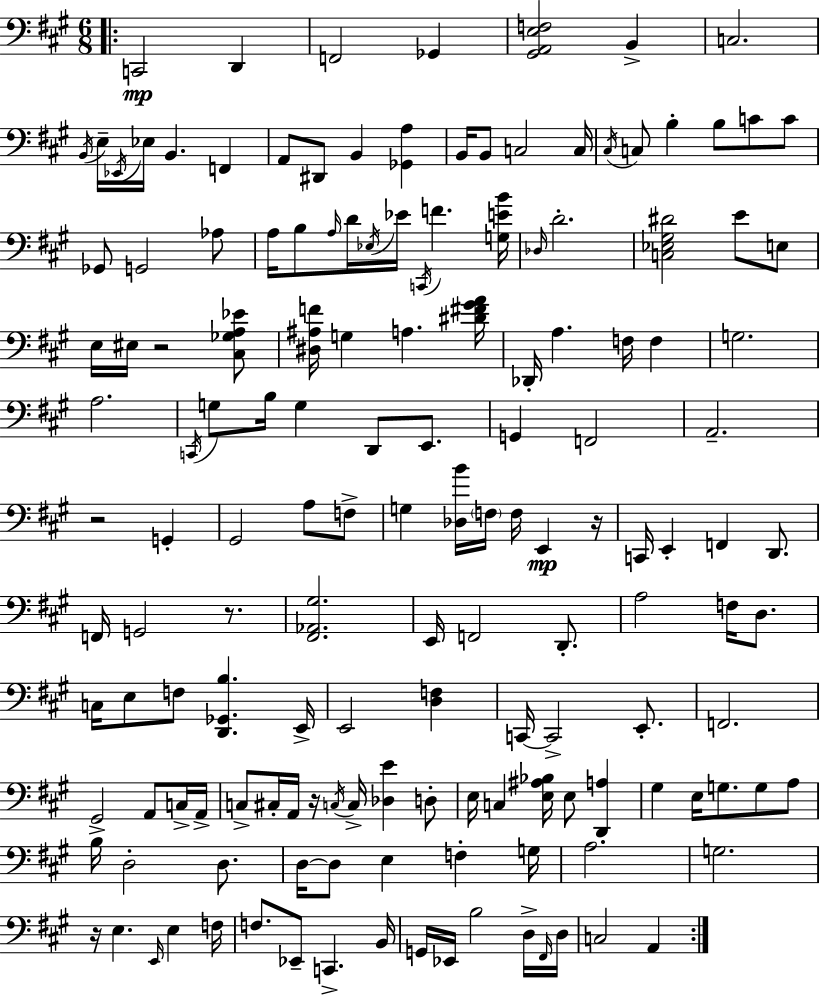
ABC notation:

X:1
T:
M:6/8
L:1/8
K:A clef=bass
|: !mp!=C,,4 D,,2 | =F,,4 _G,,2 | [G,,A,,E,=F,]4 !accent!B,,2 | =C,6 |
{/B,,/2} !tenuto!E,/2 {/_E,,/2} _E,/2 B,,3 =F,,2 | A,, ^D,, B,,2 [_G,,A,]2 | B,,/2 B,, =C,4 =C,/2 | {/C,/2} =C, .B,2 B, =C =C |
_G,, =G,,4 _A, | A,/2 B, {A,/2} D/2 {/_E,/2} _E/2 {/=C,,/2} =F3 [=G,=EB]/2 | {_D,/2} .=D6 | [=C,_E,G,^D]4 =E =E, |
E,/2 ^E,/2 z4 [C,_G,A,_E] | [^D,^A,=F]/2 =G,2 =A,3 [^D^F^G=A]/2 | ._D,,/2 A,3 =F,/2 =F,2 | =G,6 |
A,6 | {/=C,,/2} =G, B,/2 =G,2 D,, E,,3/2 | =G,,2 =F,,4 | !tenuto!A,,6 |
z4 .=G,,2 | G,,4 A, !accent!=F, | =G,2 [_D,B]/2 =F,/2 =F,/2 !mp!E,,2 z/2 | =C,,/2 .E,,2 =F,,2 D,,3/2 |
=F,,/2 =G,,4 z3/2 | [F,,_A,,G,]6 | E,,/2 =F,,4 .D,,3/2 | A,4 =F,/2 D,3/2 |
=C,/2 E, =F, [D,,_G,,B,]3 !accent!E,,/2 | E,,4 [D,=F,]2 | =C,,/2- !accent!=C,,4 .E,,3/2 | =F,,6 |
!accent!G,,4 A,, !accent!=C,/2 !accent!A,,/2 | !accent!=C, .^C,/2 A,,/2 z/2 {/=C,/2} !accent!=C,/2 [_D,E]2 .=D, | E,/2 =C,2 [E,^A,_B,]/2 E, [D,,=A,]2 | G,2 E,/2 =G,3/2 =G, A, |
B,/2 .D,4 D,3/2 | D,/2- D, E,2 .=F,2 =G,/2 | A,6 | =G,6 |
z/2 E,3 {E,,/2} E,2 =F,/2 | =F,3/2 !tenuto!_E,, !accent!=C,,3 B,,/2 | =G,,/2 _E,,/2 B,4 !accent!D,/2 {F,,/2} D,/2 | =C,4 A,,2 :|